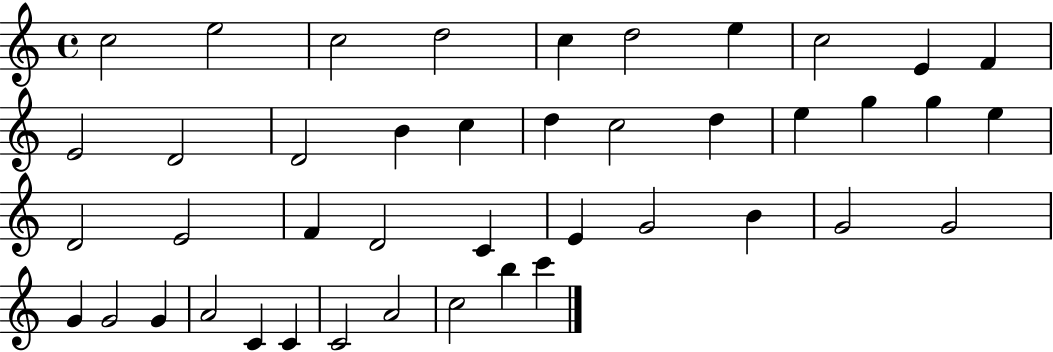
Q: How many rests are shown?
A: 0